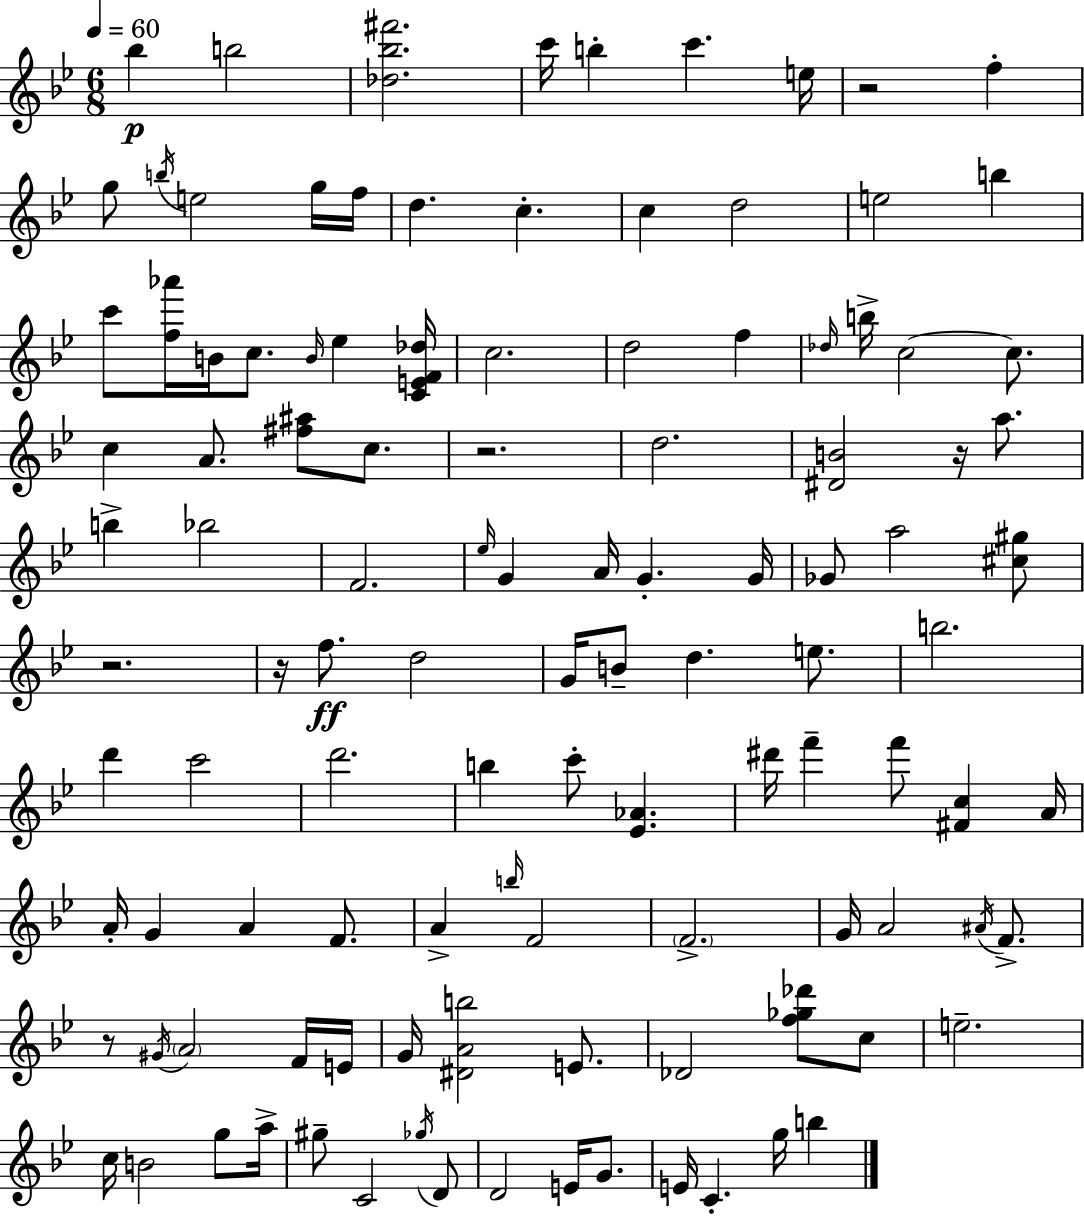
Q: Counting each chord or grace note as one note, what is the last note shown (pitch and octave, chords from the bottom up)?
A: B5